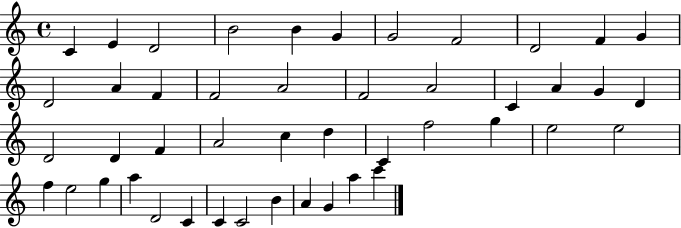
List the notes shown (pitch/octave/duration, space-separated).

C4/q E4/q D4/h B4/h B4/q G4/q G4/h F4/h D4/h F4/q G4/q D4/h A4/q F4/q F4/h A4/h F4/h A4/h C4/q A4/q G4/q D4/q D4/h D4/q F4/q A4/h C5/q D5/q C4/q F5/h G5/q E5/h E5/h F5/q E5/h G5/q A5/q D4/h C4/q C4/q C4/h B4/q A4/q G4/q A5/q C6/q